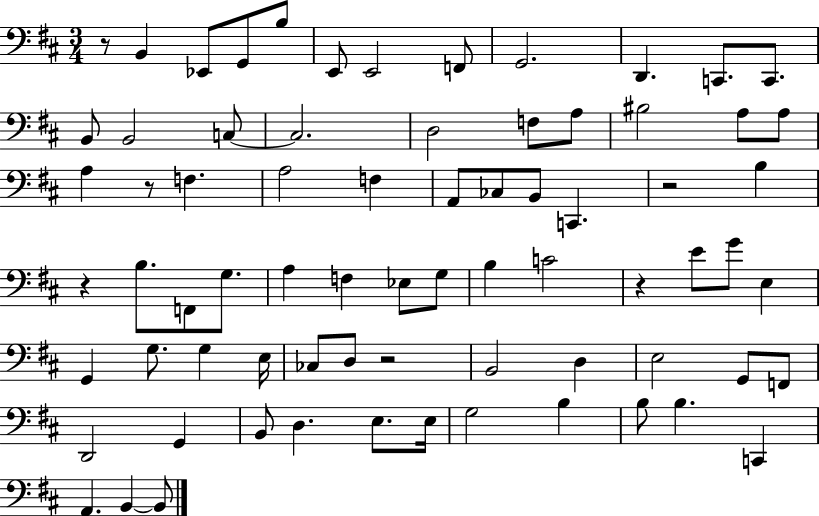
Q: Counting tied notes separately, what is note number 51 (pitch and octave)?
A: E3